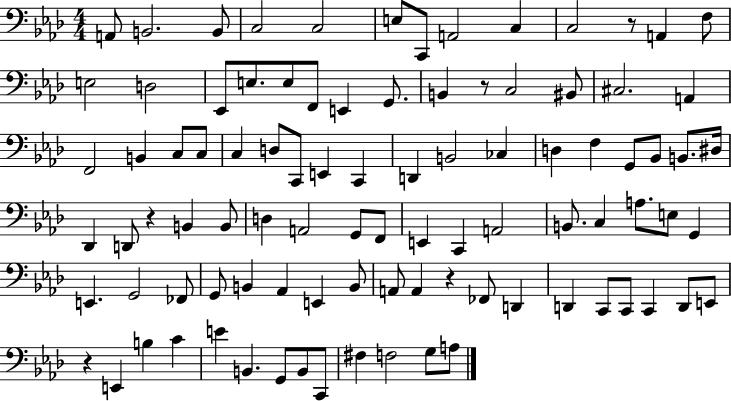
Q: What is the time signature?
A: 4/4